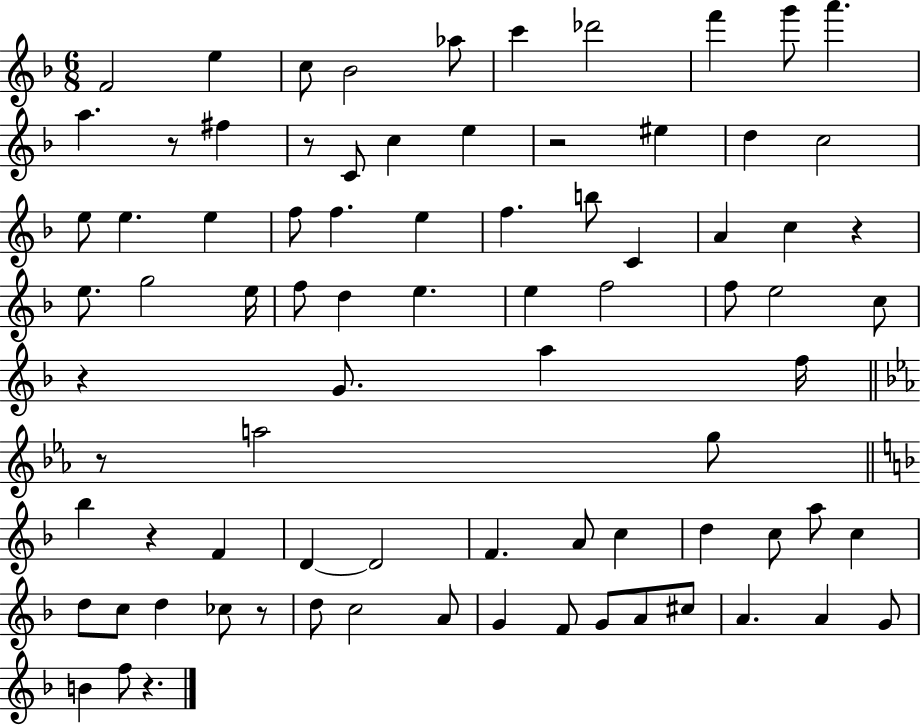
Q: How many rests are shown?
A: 9